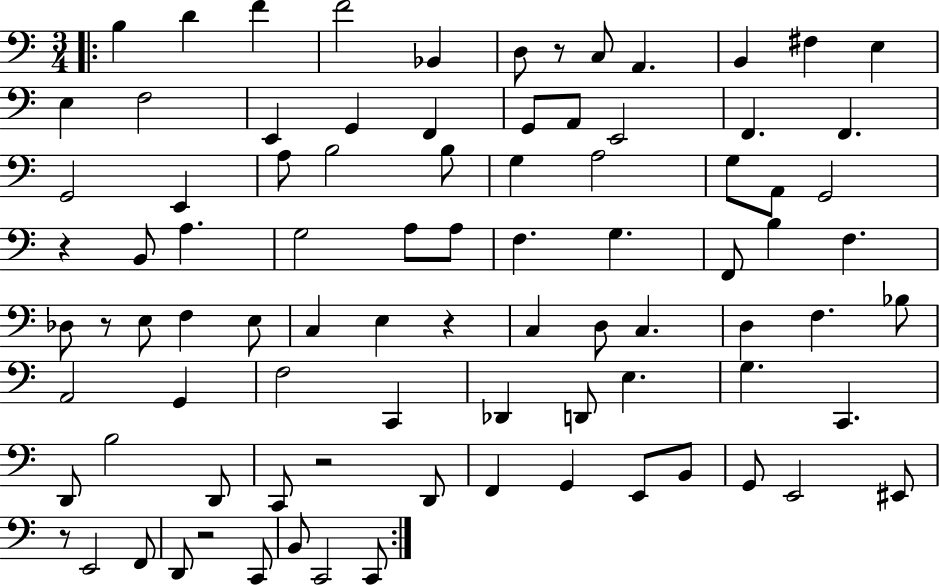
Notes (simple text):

B3/q D4/q F4/q F4/h Bb2/q D3/e R/e C3/e A2/q. B2/q F#3/q E3/q E3/q F3/h E2/q G2/q F2/q G2/e A2/e E2/h F2/q. F2/q. G2/h E2/q A3/e B3/h B3/e G3/q A3/h G3/e A2/e G2/h R/q B2/e A3/q. G3/h A3/e A3/e F3/q. G3/q. F2/e B3/q F3/q. Db3/e R/e E3/e F3/q E3/e C3/q E3/q R/q C3/q D3/e C3/q. D3/q F3/q. Bb3/e A2/h G2/q F3/h C2/q Db2/q D2/e E3/q. G3/q. C2/q. D2/e B3/h D2/e C2/e R/h D2/e F2/q G2/q E2/e B2/e G2/e E2/h E#2/e R/e E2/h F2/e D2/e R/h C2/e B2/e C2/h C2/e